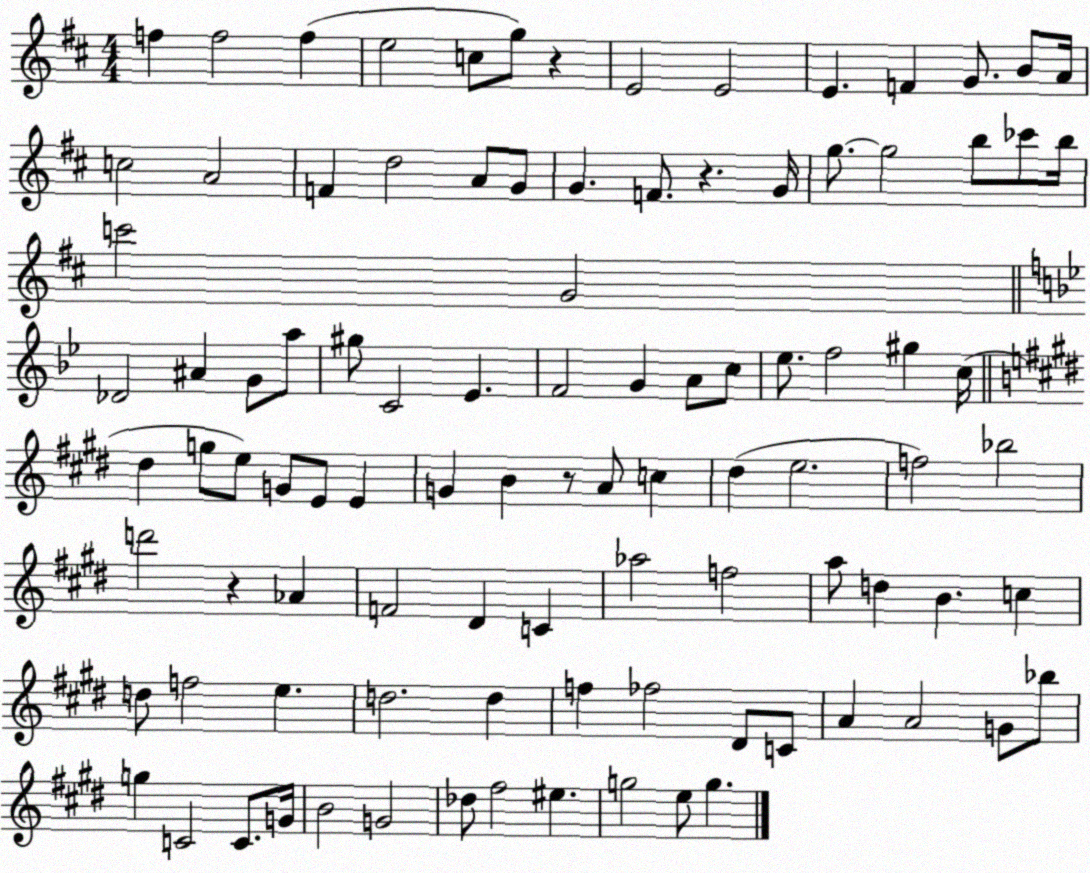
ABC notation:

X:1
T:
M:4/4
L:1/8
K:D
=f2 =f4 (=f2 | e4 =c g) z2 | E4 E4 | E3 =F2 G3/2 B A/2 |
=c4 A4 | =F2 d4 A G | G3 =F3/2 z3 G/2 | g3/2- g4 b _c' b/2 |
=c'4 G4 ||
K:Bb
_D4 ^A2 G =a | ^g C4 E3 | F4 G2 A c | e3/2 f4 ^g2 (c/2 ||
K:E
d2 =g e) =G E E2 | =G2 B2 z A =c2 | (d2 e6 | =f4) _b4 |
=d'4 z2 _A2 | =F4 D2 =C2 | _a4 =f4 | a =d2 B3 =c2 |
=d =f4 e3 | =d6 =d2 | =f2 _f4 D =C | A2 A4 =G _b |
=g2 =C4 =C3/2 =G/2 | B4 =G4 | _d f4 ^e3 | =g4 e =g3 |]